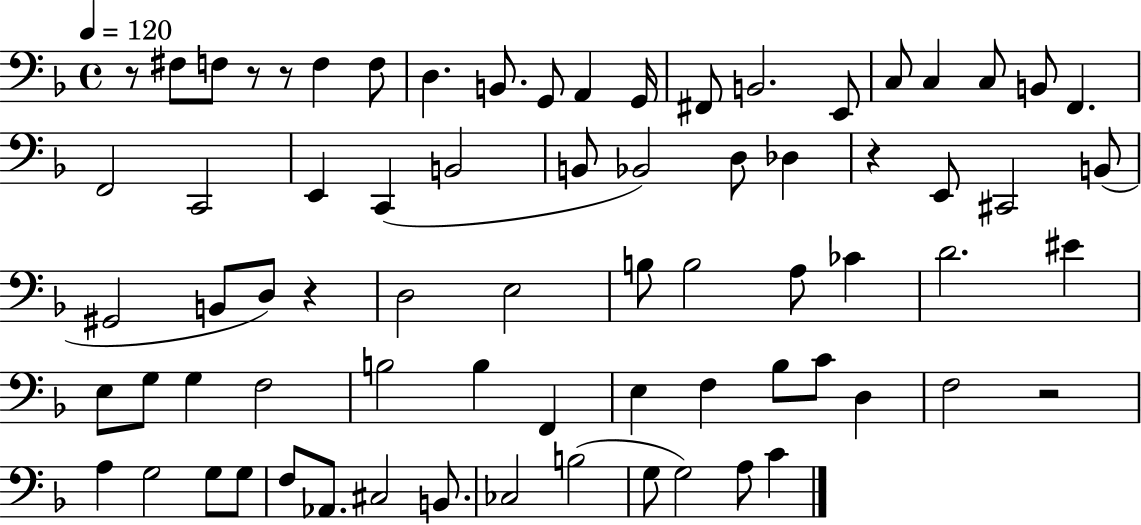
{
  \clef bass
  \time 4/4
  \defaultTimeSignature
  \key f \major
  \tempo 4 = 120
  r8 fis8 f8 r8 r8 f4 f8 | d4. b,8. g,8 a,4 g,16 | fis,8 b,2. e,8 | c8 c4 c8 b,8 f,4. | \break f,2 c,2 | e,4 c,4( b,2 | b,8 bes,2) d8 des4 | r4 e,8 cis,2 b,8( | \break gis,2 b,8 d8) r4 | d2 e2 | b8 b2 a8 ces'4 | d'2. eis'4 | \break e8 g8 g4 f2 | b2 b4 f,4 | e4 f4 bes8 c'8 d4 | f2 r2 | \break a4 g2 g8 g8 | f8 aes,8. cis2 b,8. | ces2 b2( | g8 g2) a8 c'4 | \break \bar "|."
}